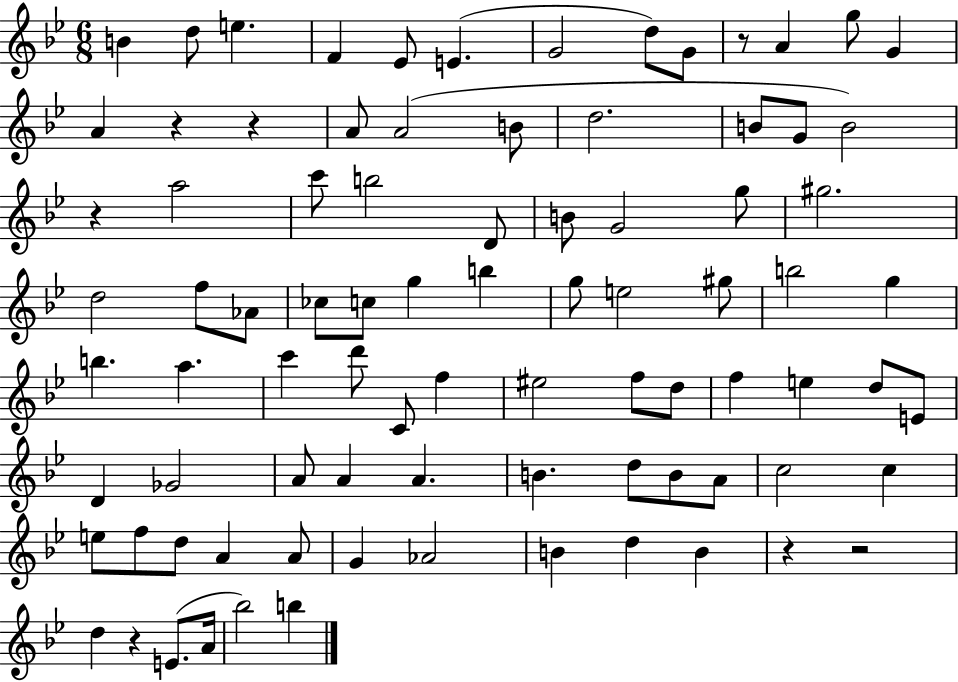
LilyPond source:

{
  \clef treble
  \numericTimeSignature
  \time 6/8
  \key bes \major
  b'4 d''8 e''4. | f'4 ees'8 e'4.( | g'2 d''8) g'8 | r8 a'4 g''8 g'4 | \break a'4 r4 r4 | a'8 a'2( b'8 | d''2. | b'8 g'8 b'2) | \break r4 a''2 | c'''8 b''2 d'8 | b'8 g'2 g''8 | gis''2. | \break d''2 f''8 aes'8 | ces''8 c''8 g''4 b''4 | g''8 e''2 gis''8 | b''2 g''4 | \break b''4. a''4. | c'''4 d'''8 c'8 f''4 | eis''2 f''8 d''8 | f''4 e''4 d''8 e'8 | \break d'4 ges'2 | a'8 a'4 a'4. | b'4. d''8 b'8 a'8 | c''2 c''4 | \break e''8 f''8 d''8 a'4 a'8 | g'4 aes'2 | b'4 d''4 b'4 | r4 r2 | \break d''4 r4 e'8.( a'16 | bes''2) b''4 | \bar "|."
}